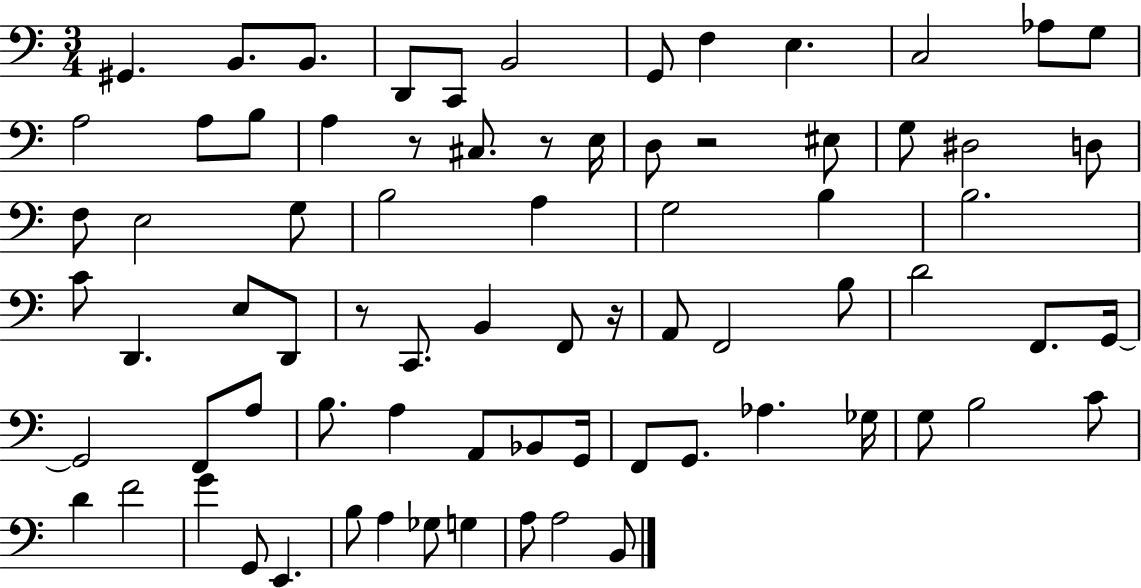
{
  \clef bass
  \numericTimeSignature
  \time 3/4
  \key c \major
  gis,4. b,8. b,8. | d,8 c,8 b,2 | g,8 f4 e4. | c2 aes8 g8 | \break a2 a8 b8 | a4 r8 cis8. r8 e16 | d8 r2 eis8 | g8 dis2 d8 | \break f8 e2 g8 | b2 a4 | g2 b4 | b2. | \break c'8 d,4. e8 d,8 | r8 c,8. b,4 f,8 r16 | a,8 f,2 b8 | d'2 f,8. g,16~ | \break g,2 f,8 a8 | b8. a4 a,8 bes,8 g,16 | f,8 g,8. aes4. ges16 | g8 b2 c'8 | \break d'4 f'2 | g'4 g,8 e,4. | b8 a4 ges8 g4 | a8 a2 b,8 | \break \bar "|."
}